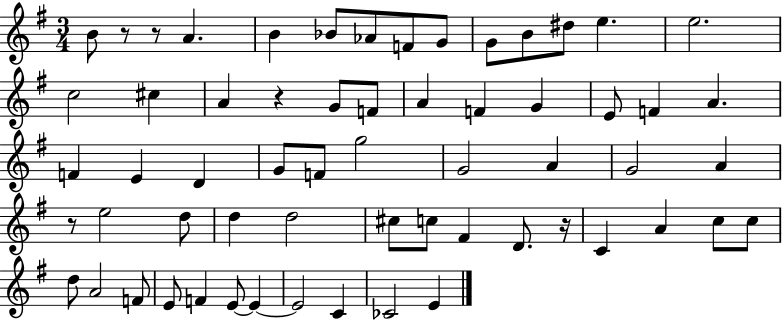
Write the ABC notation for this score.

X:1
T:
M:3/4
L:1/8
K:G
B z z A3 | B2 _B _A =F G | G B ^d e3 | e6 |
c4 ^c2 | A2 z2 G =F | A2 =F2 G2 | E =F2 A3 |
=F2 E2 D2 | G =F g4 | G4 A2 | G4 A2 |
z e4 d | d2 d4 | ^c =c F2 D3/2 z/2 | C2 A2 c c |
d A4 =F | E =F2 E- E2- | E4 C2 | _C4 E2 |]